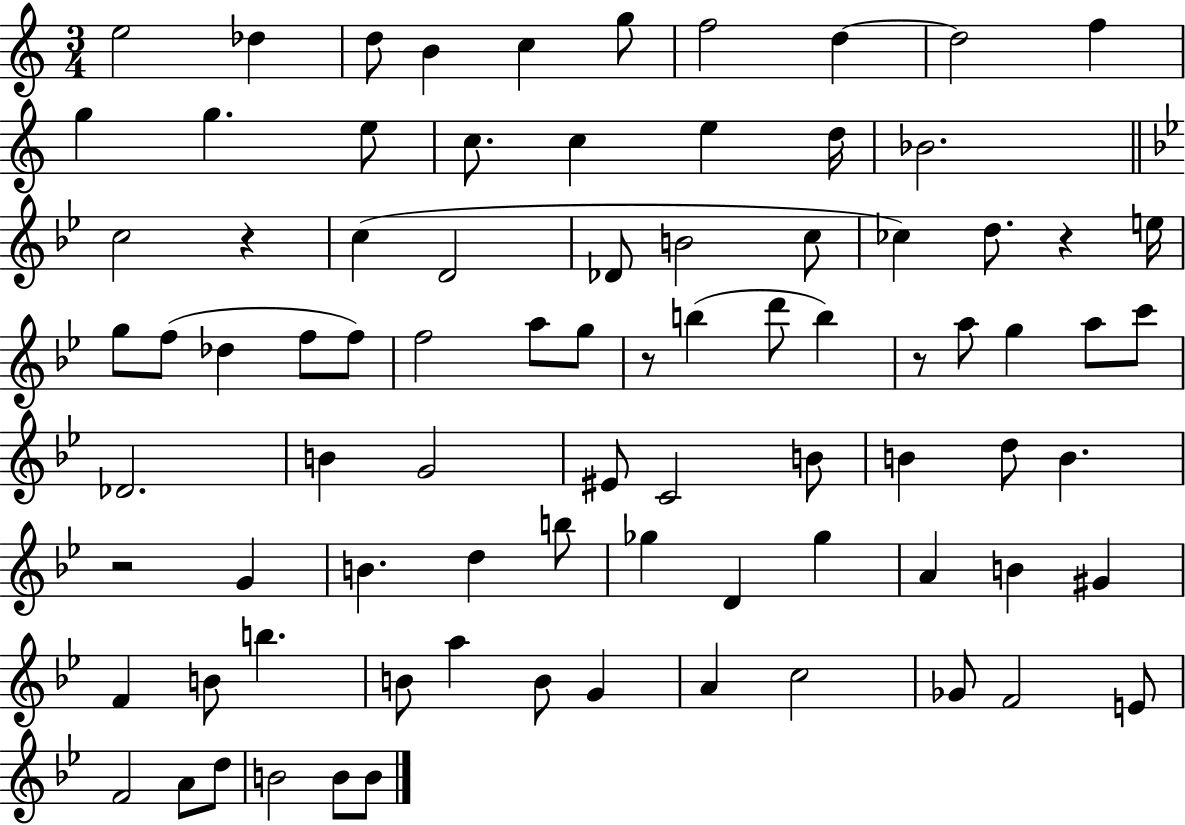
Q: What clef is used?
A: treble